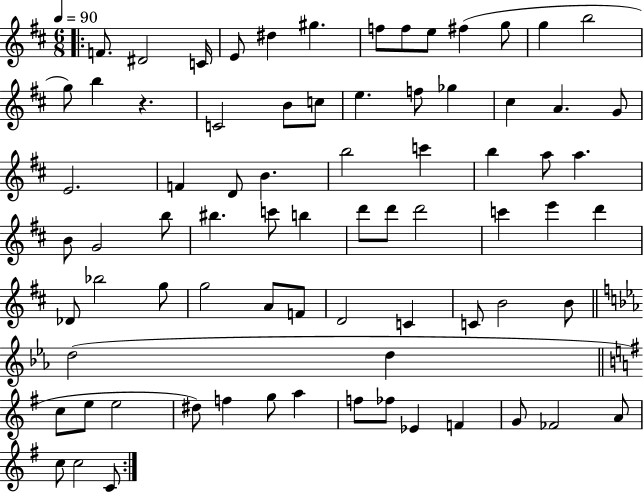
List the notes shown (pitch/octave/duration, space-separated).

F4/e. D#4/h C4/s E4/e D#5/q G#5/q. F5/e F5/e E5/e F#5/q G5/e G5/q B5/h G5/e B5/q R/q. C4/h B4/e C5/e E5/q. F5/e Gb5/q C#5/q A4/q. G4/e E4/h. F4/q D4/e B4/q. B5/h C6/q B5/q A5/e A5/q. B4/e G4/h B5/e B#5/q. C6/e B5/q D6/e D6/e D6/h C6/q E6/q D6/q Db4/e Bb5/h G5/e G5/h A4/e F4/e D4/h C4/q C4/e B4/h B4/e D5/h D5/q C5/e E5/e E5/h D#5/e F5/q G5/e A5/q F5/e Fb5/e Eb4/q F4/q G4/e Fb4/h A4/e C5/e C5/h C4/e